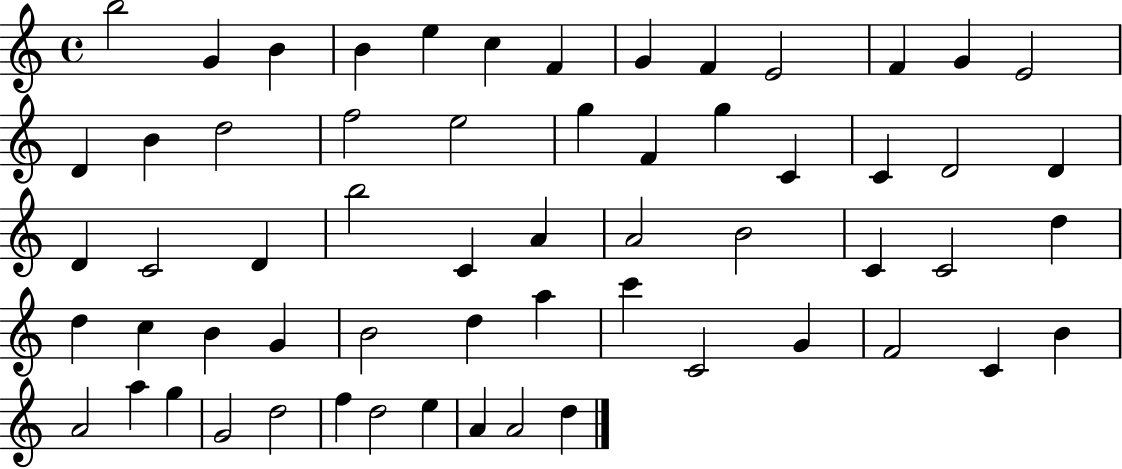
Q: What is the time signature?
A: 4/4